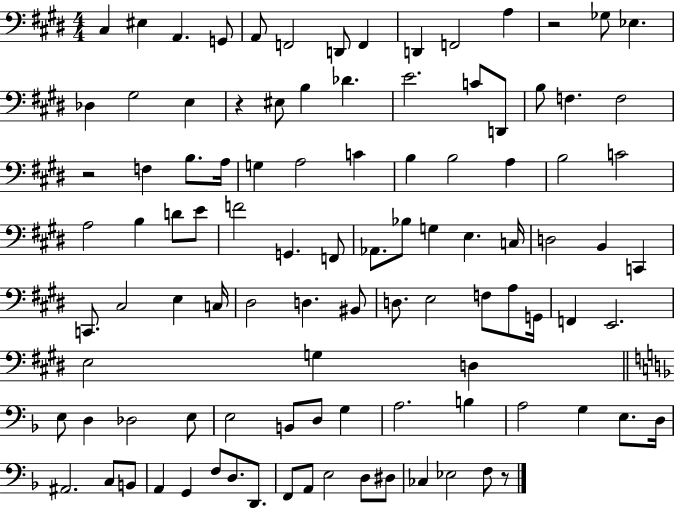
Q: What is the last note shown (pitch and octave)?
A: F3